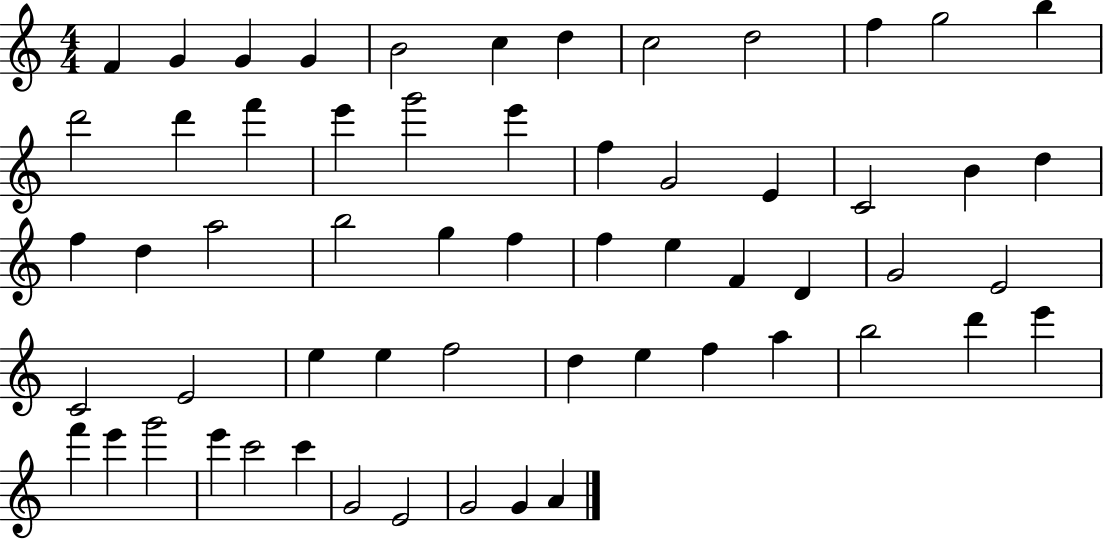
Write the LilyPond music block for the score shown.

{
  \clef treble
  \numericTimeSignature
  \time 4/4
  \key c \major
  f'4 g'4 g'4 g'4 | b'2 c''4 d''4 | c''2 d''2 | f''4 g''2 b''4 | \break d'''2 d'''4 f'''4 | e'''4 g'''2 e'''4 | f''4 g'2 e'4 | c'2 b'4 d''4 | \break f''4 d''4 a''2 | b''2 g''4 f''4 | f''4 e''4 f'4 d'4 | g'2 e'2 | \break c'2 e'2 | e''4 e''4 f''2 | d''4 e''4 f''4 a''4 | b''2 d'''4 e'''4 | \break f'''4 e'''4 g'''2 | e'''4 c'''2 c'''4 | g'2 e'2 | g'2 g'4 a'4 | \break \bar "|."
}